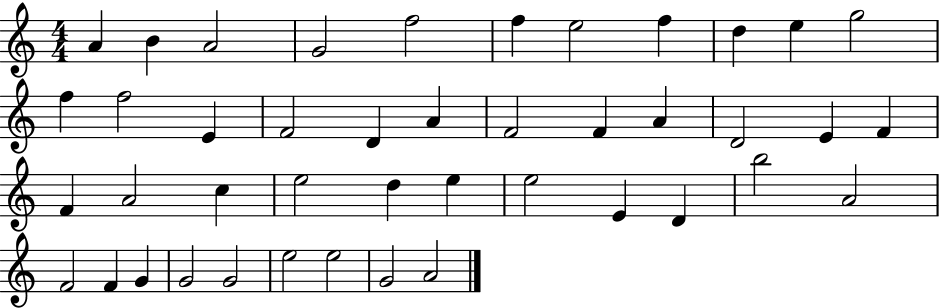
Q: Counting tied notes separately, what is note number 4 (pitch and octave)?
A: G4